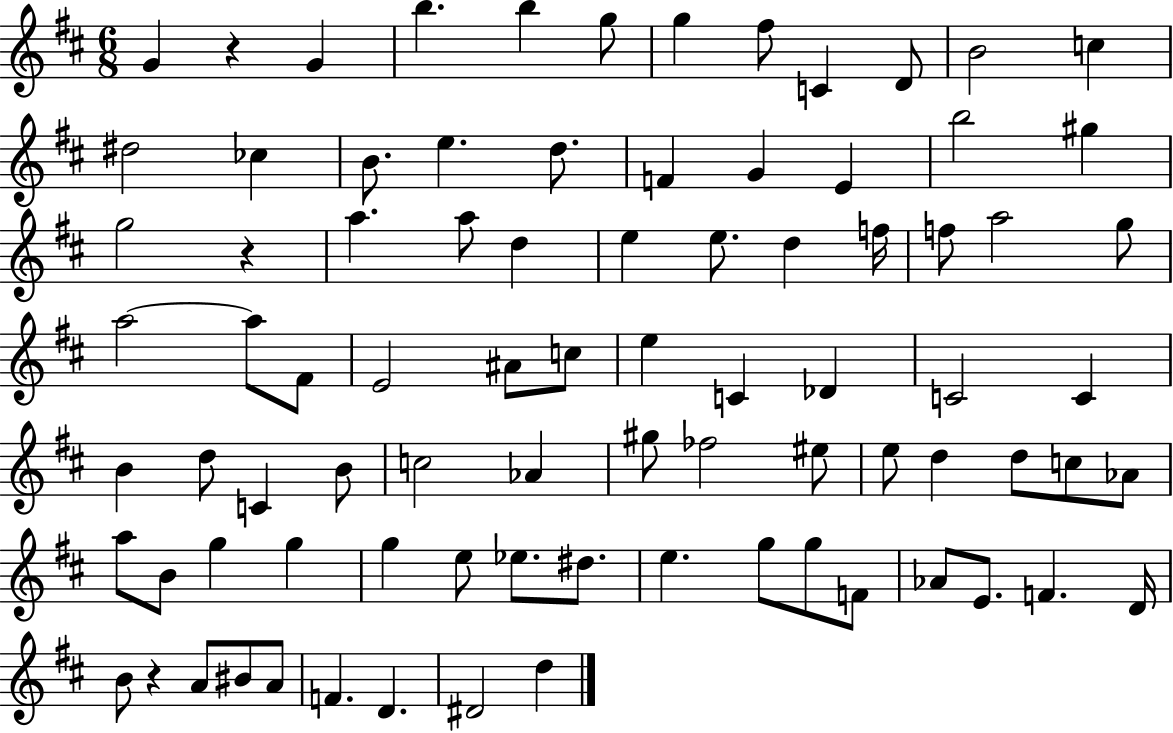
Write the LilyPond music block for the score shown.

{
  \clef treble
  \numericTimeSignature
  \time 6/8
  \key d \major
  g'4 r4 g'4 | b''4. b''4 g''8 | g''4 fis''8 c'4 d'8 | b'2 c''4 | \break dis''2 ces''4 | b'8. e''4. d''8. | f'4 g'4 e'4 | b''2 gis''4 | \break g''2 r4 | a''4. a''8 d''4 | e''4 e''8. d''4 f''16 | f''8 a''2 g''8 | \break a''2~ a''8 fis'8 | e'2 ais'8 c''8 | e''4 c'4 des'4 | c'2 c'4 | \break b'4 d''8 c'4 b'8 | c''2 aes'4 | gis''8 fes''2 eis''8 | e''8 d''4 d''8 c''8 aes'8 | \break a''8 b'8 g''4 g''4 | g''4 e''8 ees''8. dis''8. | e''4. g''8 g''8 f'8 | aes'8 e'8. f'4. d'16 | \break b'8 r4 a'8 bis'8 a'8 | f'4. d'4. | dis'2 d''4 | \bar "|."
}